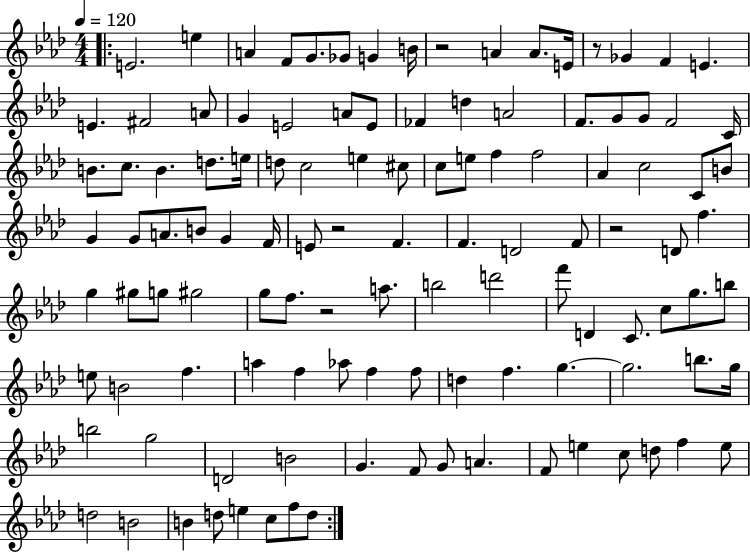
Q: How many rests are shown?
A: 5